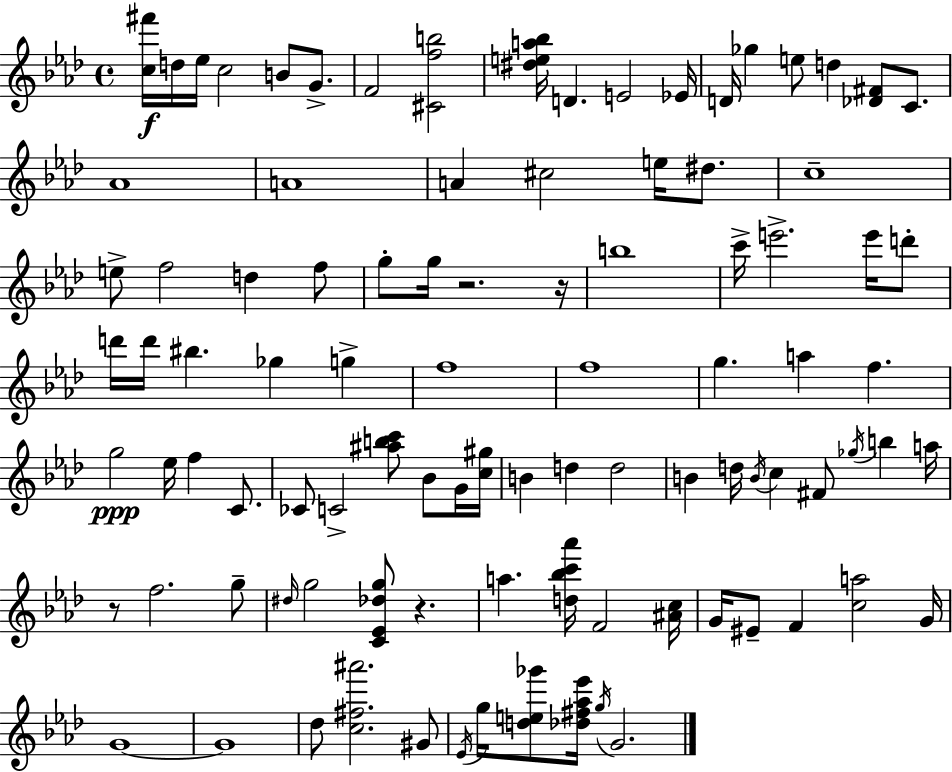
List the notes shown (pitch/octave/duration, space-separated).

[C5,F#6]/s D5/s Eb5/s C5/h B4/e G4/e. F4/h [C#4,F5,B5]/h [D#5,E5,A5,Bb5]/s D4/q. E4/h Eb4/s D4/s Gb5/q E5/e D5/q [Db4,F#4]/e C4/e. Ab4/w A4/w A4/q C#5/h E5/s D#5/e. C5/w E5/e F5/h D5/q F5/e G5/e G5/s R/h. R/s B5/w C6/s E6/h. E6/s D6/e D6/s D6/s B#5/q. Gb5/q G5/q F5/w F5/w G5/q. A5/q F5/q. G5/h Eb5/s F5/q C4/e. Cb4/e C4/h [A#5,B5,C6]/e Bb4/e G4/s [C5,G#5]/s B4/q D5/q D5/h B4/q D5/s {B4/s} C5/q F#4/e {Gb5/s} B5/q A5/s R/e F5/h. G5/e {D#5/s} G5/h [C4,Eb4,Db5,G5]/e R/q. A5/q. [D5,Bb5,C6,Ab6]/s F4/h [A#4,C5]/s G4/s E#4/e F4/q [C5,A5]/h G4/s G4/w G4/w Db5/e [C5,F#5,A#6]/h. G#4/e {Eb4/s} G5/s [D5,E5,Gb6]/e [Db5,F#5,Ab5,Eb6]/s {G5/s} G4/h.